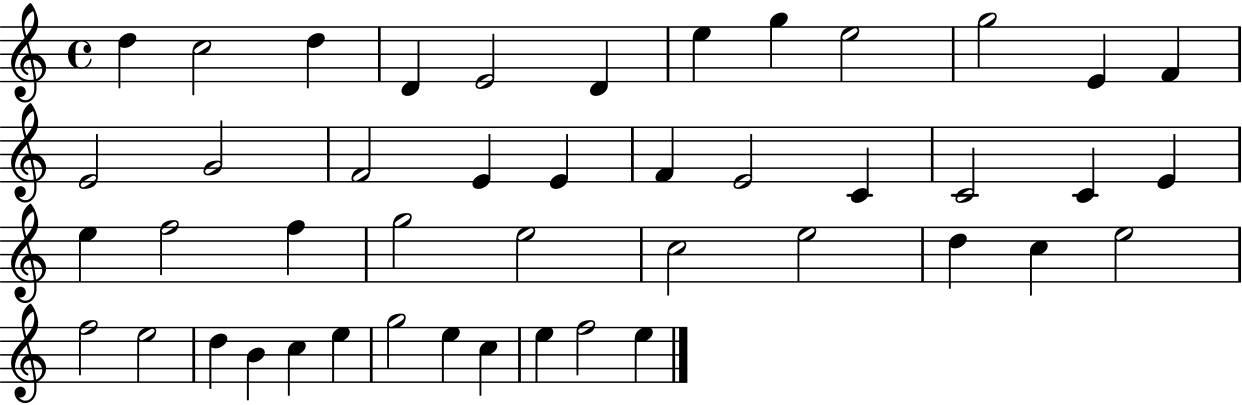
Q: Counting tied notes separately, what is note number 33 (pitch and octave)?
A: E5